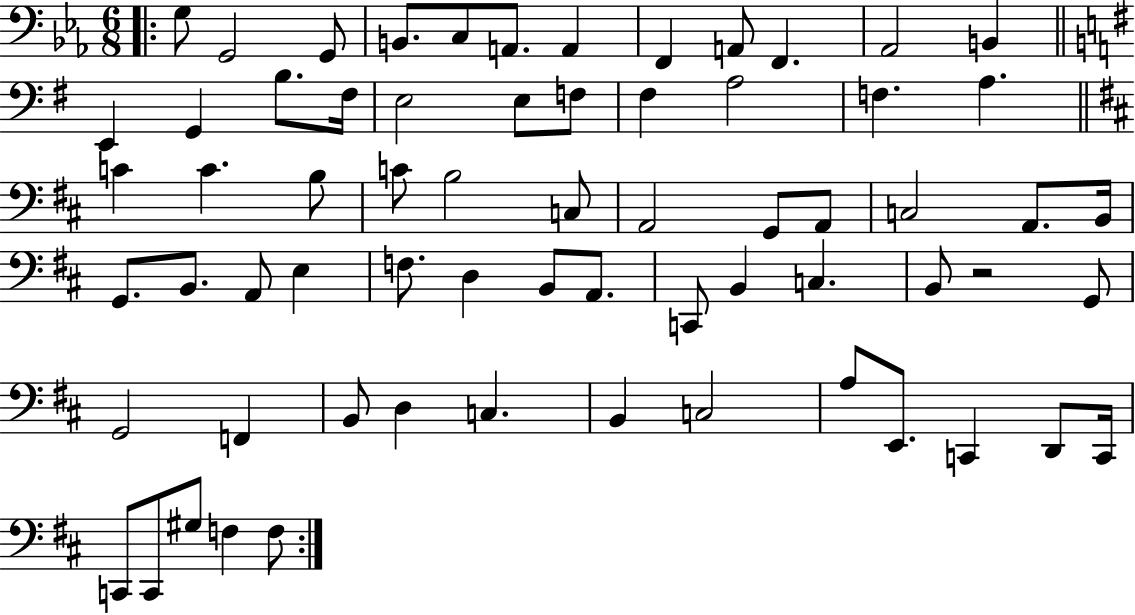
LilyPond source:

{
  \clef bass
  \numericTimeSignature
  \time 6/8
  \key ees \major
  \repeat volta 2 { \bar ".|:" g8 g,2 g,8 | b,8. c8 a,8. a,4 | f,4 a,8 f,4. | aes,2 b,4 | \break \bar "||" \break \key g \major e,4 g,4 b8. fis16 | e2 e8 f8 | fis4 a2 | f4. a4. | \break \bar "||" \break \key d \major c'4 c'4. b8 | c'8 b2 c8 | a,2 g,8 a,8 | c2 a,8. b,16 | \break g,8. b,8. a,8 e4 | f8. d4 b,8 a,8. | c,8 b,4 c4. | b,8 r2 g,8 | \break g,2 f,4 | b,8 d4 c4. | b,4 c2 | a8 e,8. c,4 d,8 c,16 | \break c,8 c,8 gis8 f4 f8 | }
}